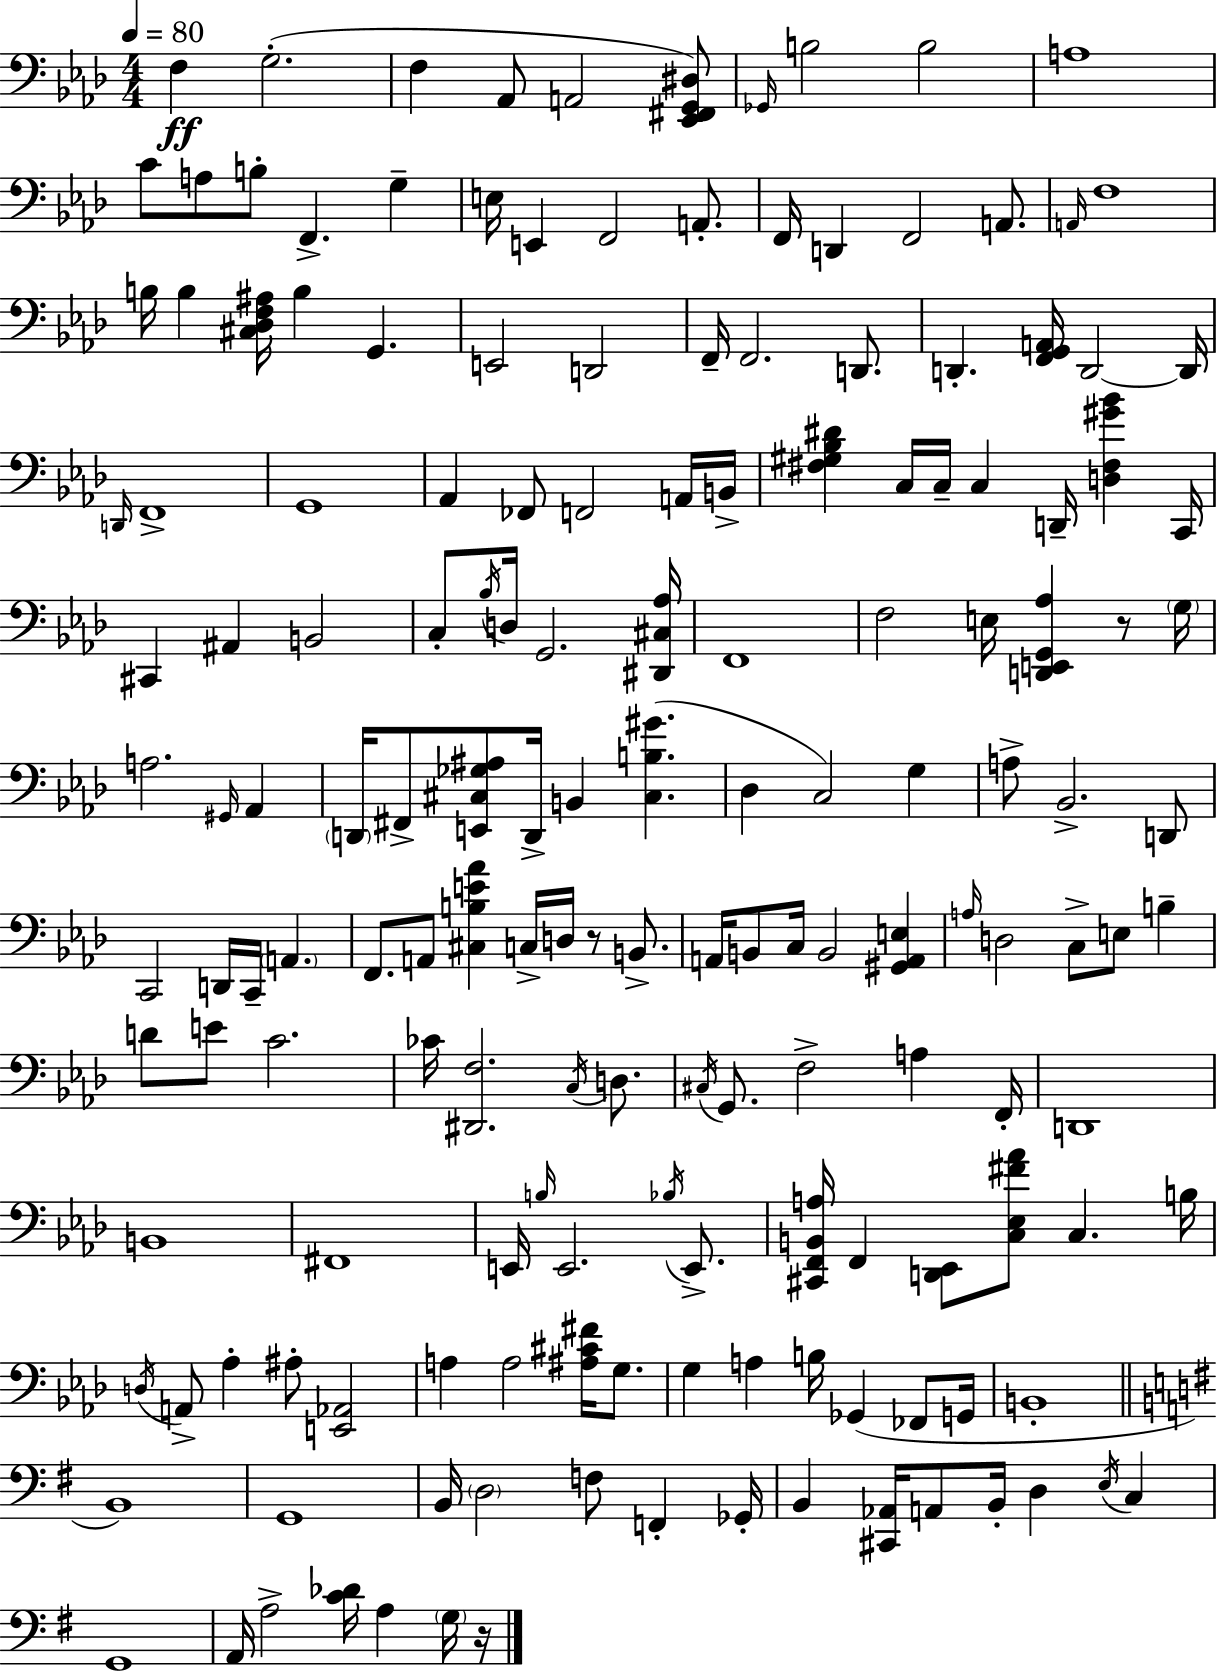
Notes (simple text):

F3/q G3/h. F3/q Ab2/e A2/h [Eb2,F#2,G2,D#3]/e {Gb2/s} B3/h B3/h A3/w C4/e A3/e B3/e F2/q. G3/q E3/s E2/q F2/h A2/e. F2/s D2/q F2/h A2/e. {A2/s} F3/w B3/s B3/q [C#3,Db3,F3,A#3]/s B3/q G2/q. E2/h D2/h F2/s F2/h. D2/e. D2/q. [F2,G2,A2]/s D2/h D2/s {D2/s} F2/w G2/w Ab2/q Fb2/e F2/h A2/s B2/s [F#3,G#3,Bb3,D#4]/q C3/s C3/s C3/q D2/s [D3,F#3,G#4,Bb4]/q C2/s C#2/q A#2/q B2/h C3/e {Bb3/s} D3/s G2/h. [D#2,C#3,Ab3]/s F2/w F3/h E3/s [D2,E2,G2,Ab3]/q R/e G3/s A3/h. {G#2/s} Ab2/q D2/s F#2/e [E2,C#3,Gb3,A#3]/e D2/s B2/q [C#3,B3,G#4]/q. Db3/q C3/h G3/q A3/e Bb2/h. D2/e C2/h D2/s C2/s A2/q. F2/e. A2/e [C#3,B3,E4,Ab4]/q C3/s D3/s R/e B2/e. A2/s B2/e C3/s B2/h [G#2,A2,E3]/q {A3/s} D3/h C3/e E3/e B3/q D4/e E4/e C4/h. Cb4/s [D#2,F3]/h. {C3/s} D3/e. {C#3/s} G2/e. F3/h A3/q F2/s D2/w B2/w F#2/w E2/s {B3/s} E2/h. {Bb3/s} E2/e. [C#2,F2,B2,A3]/s F2/q [D2,Eb2]/e [C3,Eb3,F#4,Ab4]/e C3/q. B3/s {D3/s} A2/e Ab3/q A#3/e [E2,Ab2]/h A3/q A3/h [A#3,C#4,F#4]/s G3/e. G3/q A3/q B3/s Gb2/q Fb2/e G2/s B2/w B2/w G2/w B2/s D3/h F3/e F2/q Gb2/s B2/q [C#2,Ab2]/s A2/e B2/s D3/q {E3/s} C3/q G2/w A2/s A3/h [C4,Db4]/s A3/q G3/s R/s